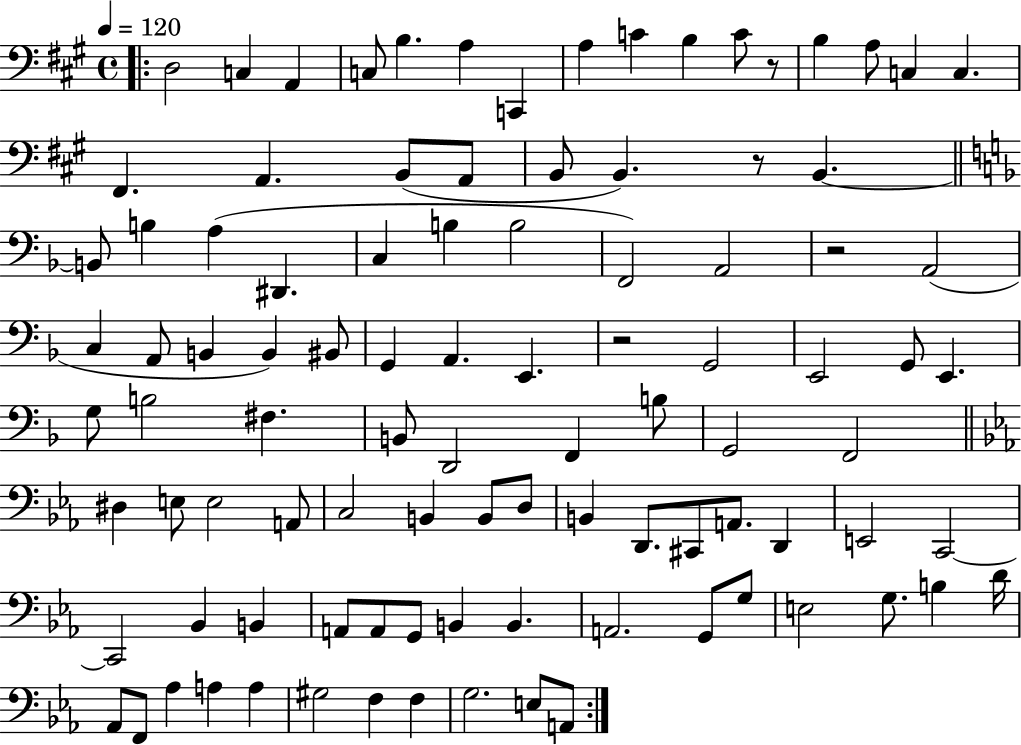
{
  \clef bass
  \time 4/4
  \defaultTimeSignature
  \key a \major
  \tempo 4 = 120
  \repeat volta 2 { \bar ".|:" d2 c4 a,4 | c8 b4. a4 c,4 | a4 c'4 b4 c'8 r8 | b4 a8 c4 c4. | \break fis,4. a,4. b,8( a,8 | b,8 b,4.) r8 b,4.~ | \bar "||" \break \key f \major b,8 b4 a4( dis,4. | c4 b4 b2 | f,2) a,2 | r2 a,2( | \break c4 a,8 b,4 b,4) bis,8 | g,4 a,4. e,4. | r2 g,2 | e,2 g,8 e,4. | \break g8 b2 fis4. | b,8 d,2 f,4 b8 | g,2 f,2 | \bar "||" \break \key ees \major dis4 e8 e2 a,8 | c2 b,4 b,8 d8 | b,4 d,8. cis,8 a,8. d,4 | e,2 c,2~ | \break c,2 bes,4 b,4 | a,8 a,8 g,8 b,4 b,4. | a,2. g,8 g8 | e2 g8. b4 d'16 | \break aes,8 f,8 aes4 a4 a4 | gis2 f4 f4 | g2. e8 a,8 | }
}